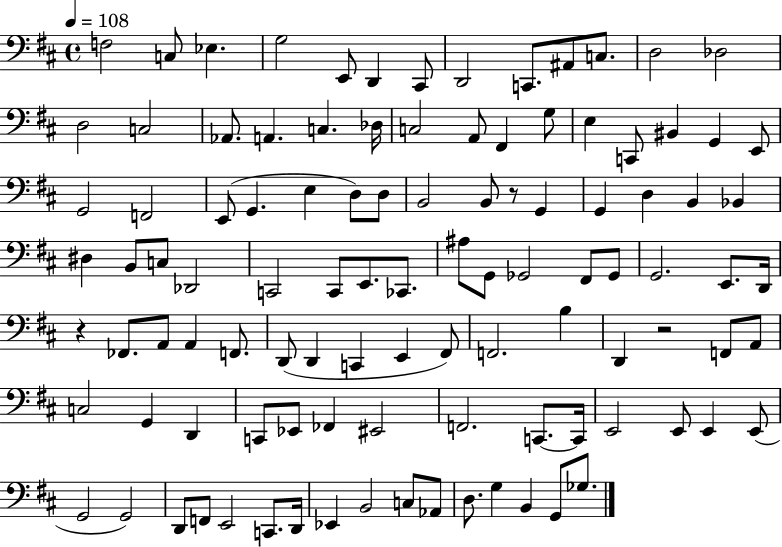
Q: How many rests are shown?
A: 3